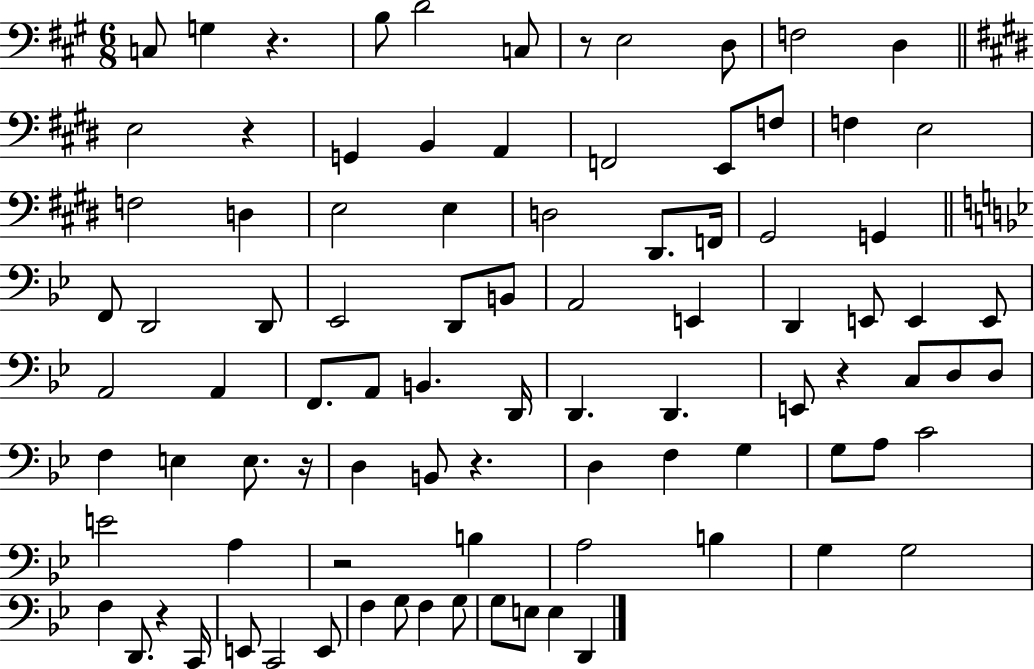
X:1
T:
M:6/8
L:1/8
K:A clef=bass
=C, =G,2 z3 | B, D4 =C, | z E,4 D, | =F,4 D,2 ||
K:E clef=bass
E,4 z2 | =G,,2 B,,2 A,,2 | =F,,4 E,, =F, | =F,2 E,4 |
=F,4 =D,2 | E,4 E,2 | =D,4 ^D,,3/2 =F,,/2 | G,,4 =G,,2 ||
K:Bb clef=bass
F,, D,,4 D,, | E,,4 D,, =B,, | A,,4 =E,,2 | D,,2 =E,, =E,,2 =E,, |
A,,4 A,,2 | F,,3/2 A,, =B,,3 D,,/2 | D,,3 D,,3 | =E,, z2 C, D, D, |
F,2 =E,2 =E,3/2 z/2 | D,2 =B,, z3 | D,2 F,2 G,2 | G, A, C4 |
=E4 A,2 | z4 =B,2 | A,4 =B,2 | G,2 G,4 |
F,2 D,,3/2 z2 C,,/2 | =E,, C,,4 =E,, | F,2 G, F,2 G, | G, =E, =E,2 D,,2 |]